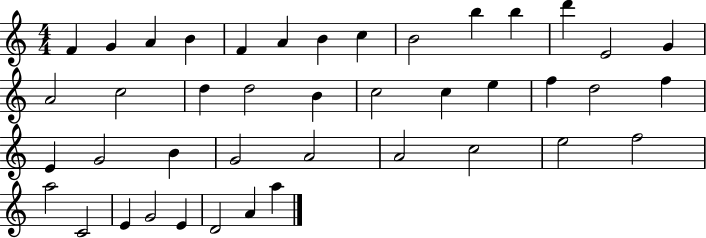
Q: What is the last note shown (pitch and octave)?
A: A5